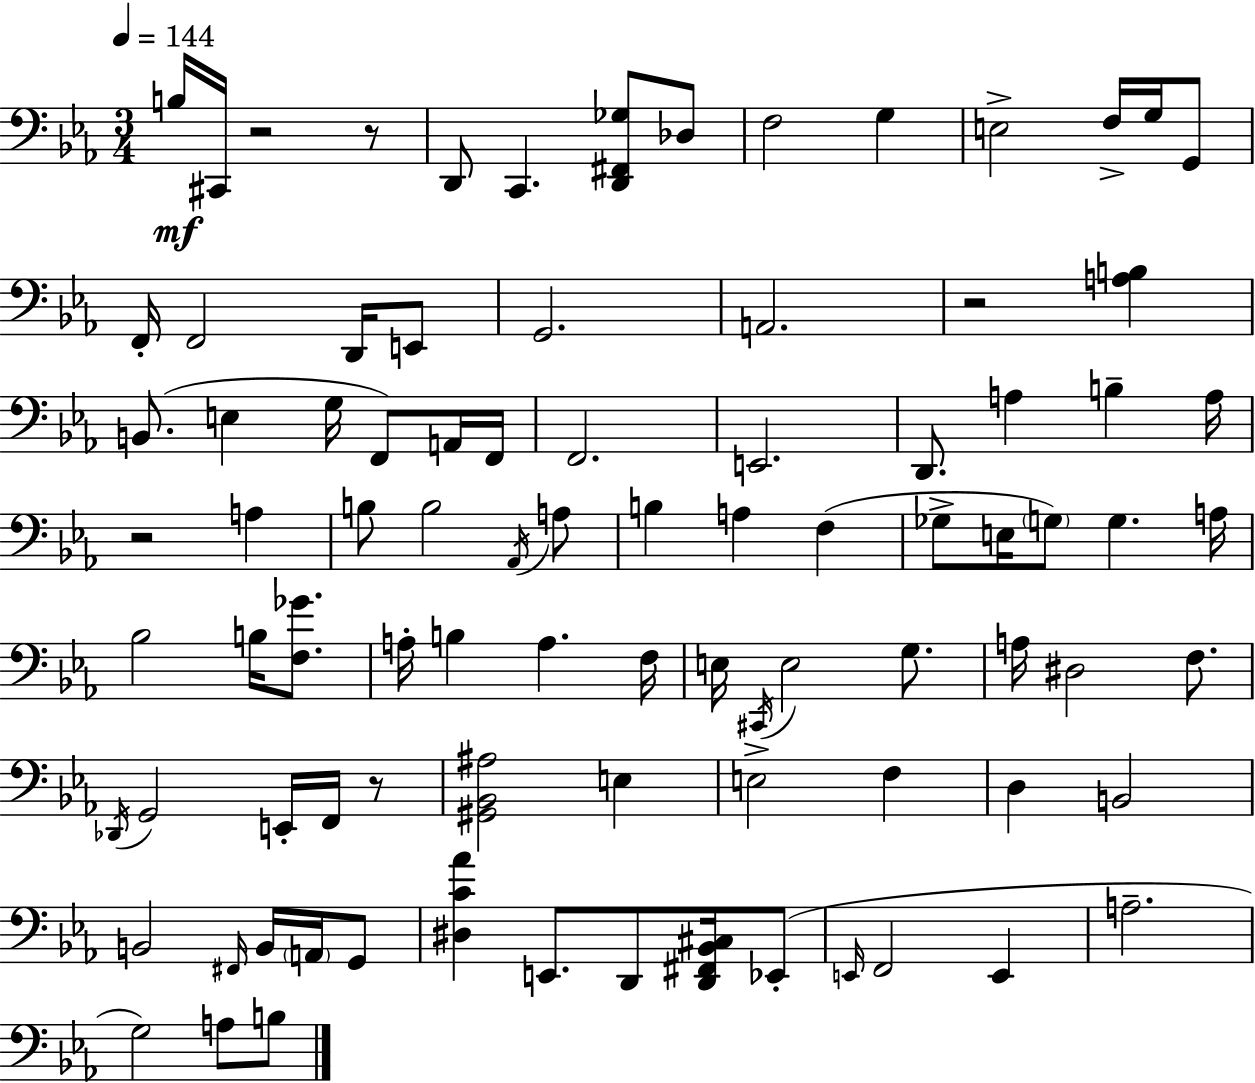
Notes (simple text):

B3/s C#2/s R/h R/e D2/e C2/q. [D2,F#2,Gb3]/e Db3/e F3/h G3/q E3/h F3/s G3/s G2/e F2/s F2/h D2/s E2/e G2/h. A2/h. R/h [A3,B3]/q B2/e. E3/q G3/s F2/e A2/s F2/s F2/h. E2/h. D2/e. A3/q B3/q A3/s R/h A3/q B3/e B3/h {Ab2/s} A3/e B3/q A3/q F3/q Gb3/e E3/s G3/e G3/q. A3/s Bb3/h B3/s [F3,Gb4]/e. A3/s B3/q A3/q. F3/s E3/s {C#2/s} E3/h G3/e. A3/s D#3/h F3/e. {Db2/s} G2/h E2/s F2/s R/e [G#2,Bb2,A#3]/h E3/q E3/h F3/q D3/q B2/h B2/h {F#2/s} B2/s A2/s G2/e [D#3,C4,Ab4]/q E2/e. D2/e [D2,F#2,Bb2,C#3]/s Eb2/e {E2/s} F2/h E2/q A3/h. G3/h A3/e B3/e